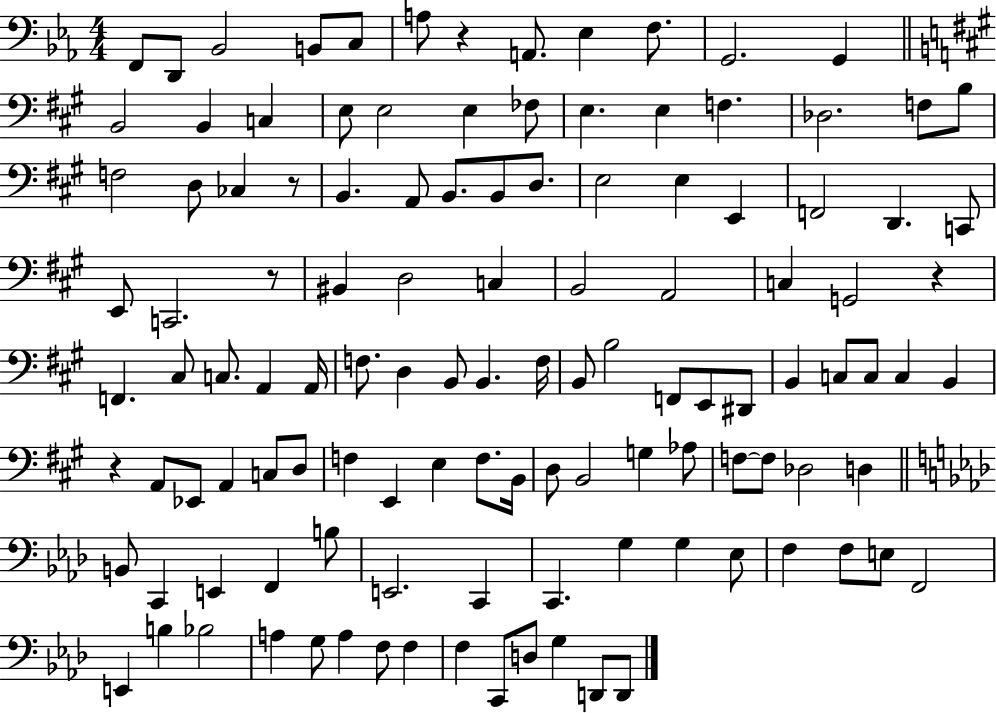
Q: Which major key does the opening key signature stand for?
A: Eb major